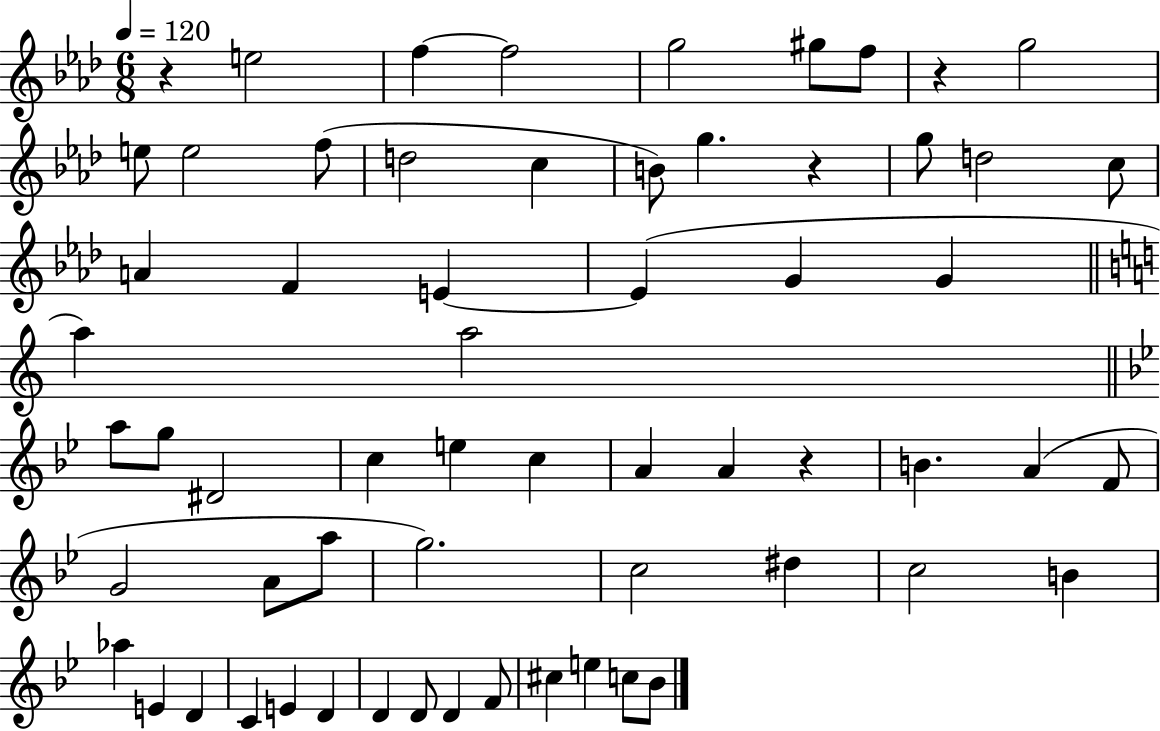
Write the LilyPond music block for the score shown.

{
  \clef treble
  \numericTimeSignature
  \time 6/8
  \key aes \major
  \tempo 4 = 120
  r4 e''2 | f''4~ f''2 | g''2 gis''8 f''8 | r4 g''2 | \break e''8 e''2 f''8( | d''2 c''4 | b'8) g''4. r4 | g''8 d''2 c''8 | \break a'4 f'4 e'4~ | e'4( g'4 g'4 | \bar "||" \break \key c \major a''4) a''2 | \bar "||" \break \key bes \major a''8 g''8 dis'2 | c''4 e''4 c''4 | a'4 a'4 r4 | b'4. a'4( f'8 | \break g'2 a'8 a''8 | g''2.) | c''2 dis''4 | c''2 b'4 | \break aes''4 e'4 d'4 | c'4 e'4 d'4 | d'4 d'8 d'4 f'8 | cis''4 e''4 c''8 bes'8 | \break \bar "|."
}